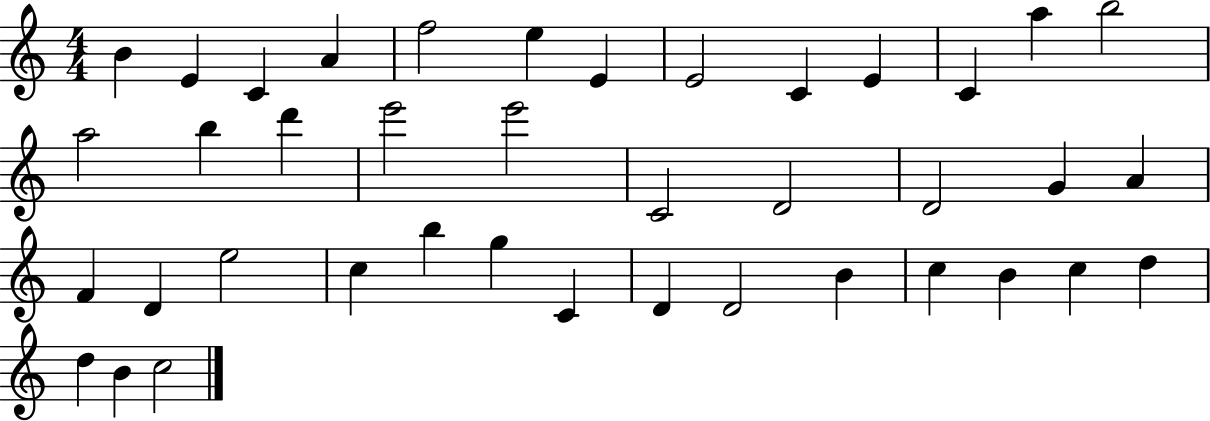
X:1
T:
M:4/4
L:1/8
K:C
B2 E2 C2 A2 | f4 e2 E2 | E4 C2 E2 | C2 a2 b4 |
a4 b2 d'2 | e'4 e'4 | C4 D4 | D4 G2 A2 |
F2 D2 e4 | c2 b2 g2 C2 | D2 D4 B2 | c2 B2 c2 d2 |
d2 B2 c4 |]